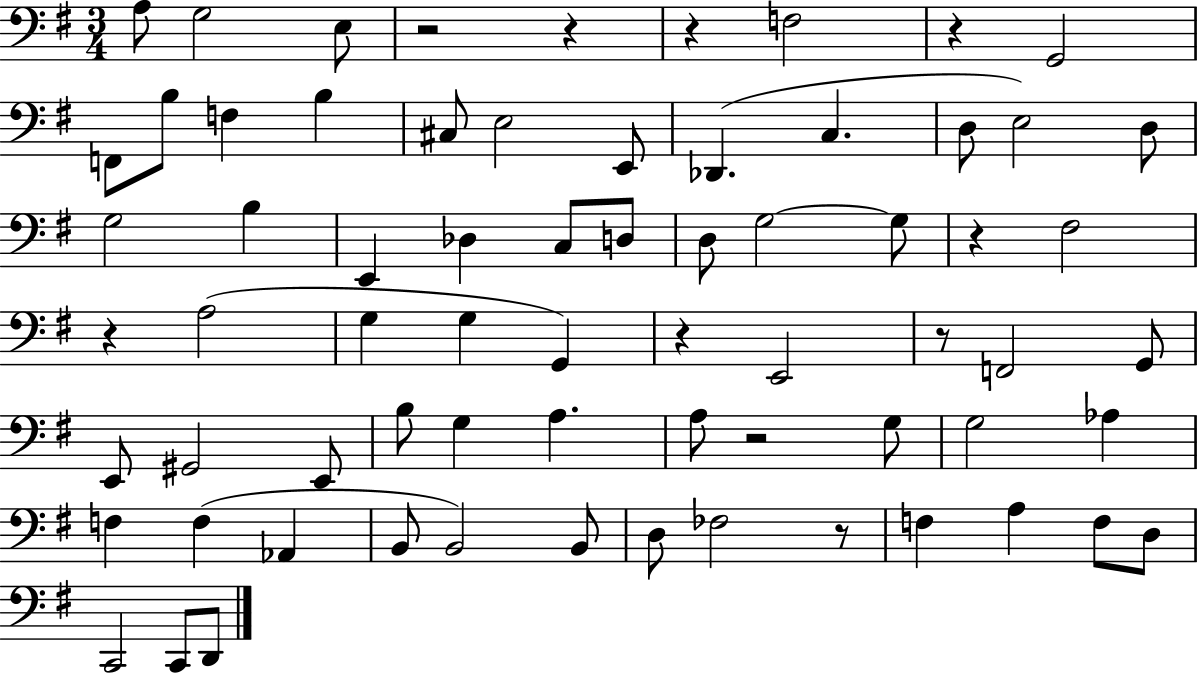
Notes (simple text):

A3/e G3/h E3/e R/h R/q R/q F3/h R/q G2/h F2/e B3/e F3/q B3/q C#3/e E3/h E2/e Db2/q. C3/q. D3/e E3/h D3/e G3/h B3/q E2/q Db3/q C3/e D3/e D3/e G3/h G3/e R/q F#3/h R/q A3/h G3/q G3/q G2/q R/q E2/h R/e F2/h G2/e E2/e G#2/h E2/e B3/e G3/q A3/q. A3/e R/h G3/e G3/h Ab3/q F3/q F3/q Ab2/q B2/e B2/h B2/e D3/e Fb3/h R/e F3/q A3/q F3/e D3/e C2/h C2/e D2/e